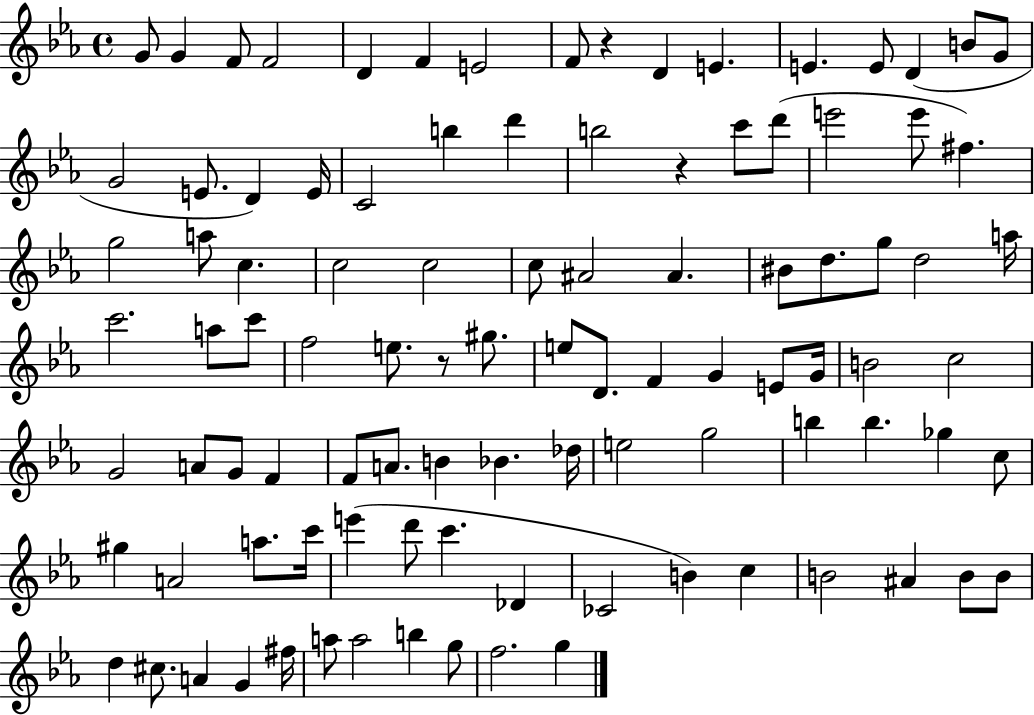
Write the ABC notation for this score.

X:1
T:
M:C
L:1/8
K:Eb
G G2 F F4 | D2 F2 =E4 | F z2 D2 =E3 | =E3 =E (D2 =B G |
G4 =E3/2 D2) =E/2 | C4 =b2 d'2 | =b4 z2 c' (d' | =e'4 =e' ^f3) |
g4 =a c3 | c4 c4 | c ^A4 ^A3 | ^B d3/2 g d4 =a/2 |
c'6 =a c' | f4 =e3/2 z ^g3/2 | =e D3/2 F2 G2 =E G/2 | =B4 c4 |
G4 =A G F2 | F =A3/2 =B2 _B3 _d/2 | =e4 g4 | =b2 =b3 _g2 c |
^g2 =A4 =a3/2 c'/2 | (=e'2 d' c'3 _D2 | _C4 =B2) =c2 | =B4 ^A2 =B =B |
d2 ^c3/2 =A2 G2 ^f/2 | =a =a4 =b2 g | f6 g2 |]